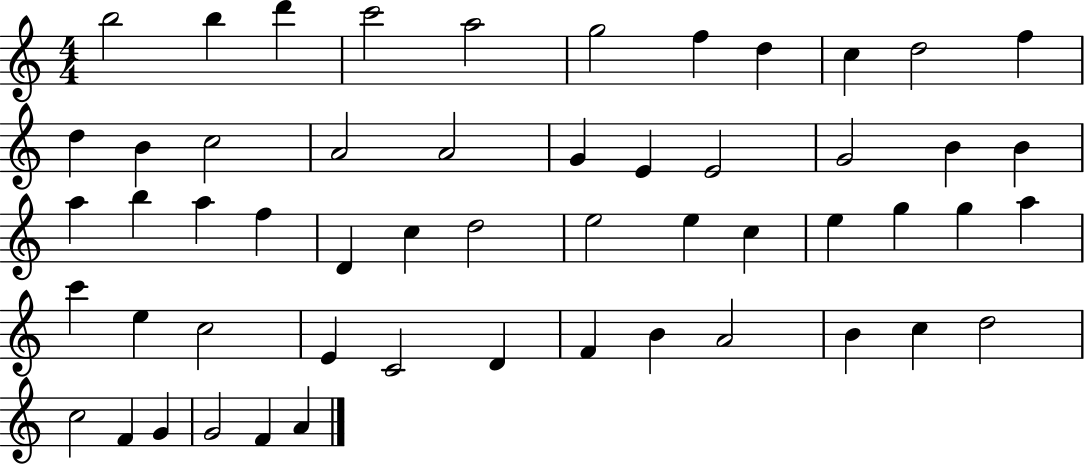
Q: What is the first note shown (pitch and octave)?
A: B5